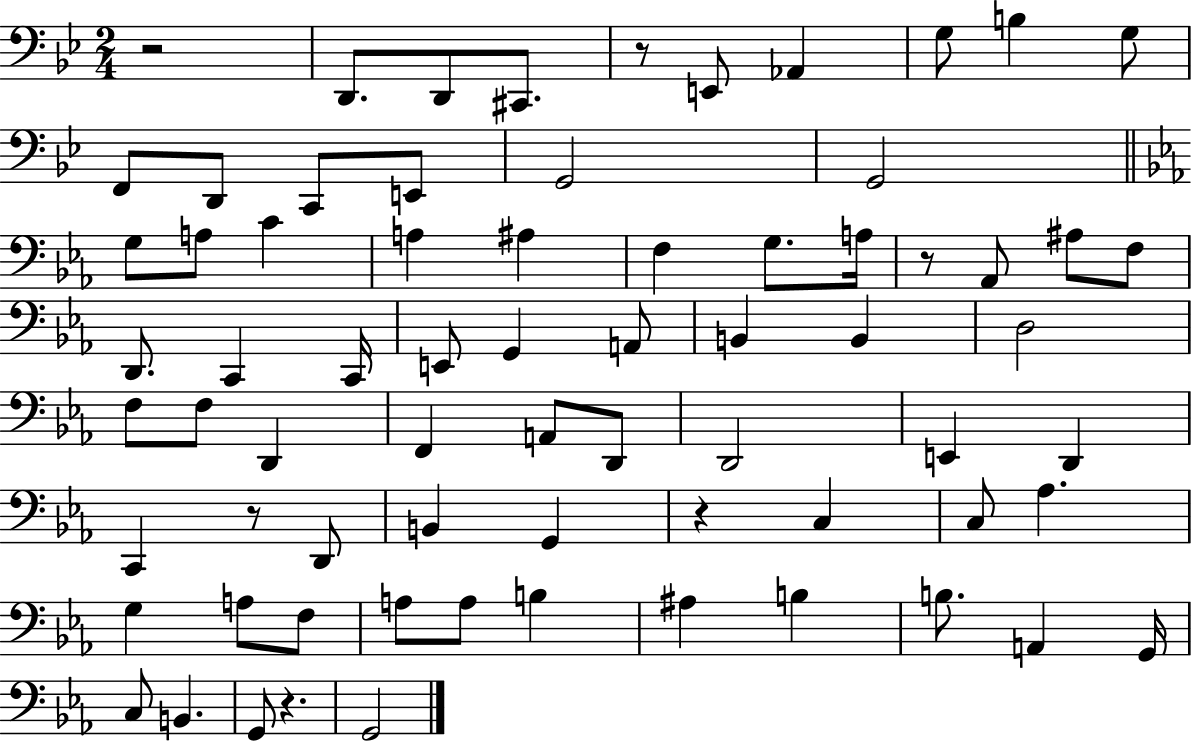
R/h D2/e. D2/e C#2/e. R/e E2/e Ab2/q G3/e B3/q G3/e F2/e D2/e C2/e E2/e G2/h G2/h G3/e A3/e C4/q A3/q A#3/q F3/q G3/e. A3/s R/e Ab2/e A#3/e F3/e D2/e. C2/q C2/s E2/e G2/q A2/e B2/q B2/q D3/h F3/e F3/e D2/q F2/q A2/e D2/e D2/h E2/q D2/q C2/q R/e D2/e B2/q G2/q R/q C3/q C3/e Ab3/q. G3/q A3/e F3/e A3/e A3/e B3/q A#3/q B3/q B3/e. A2/q G2/s C3/e B2/q. G2/e R/q. G2/h